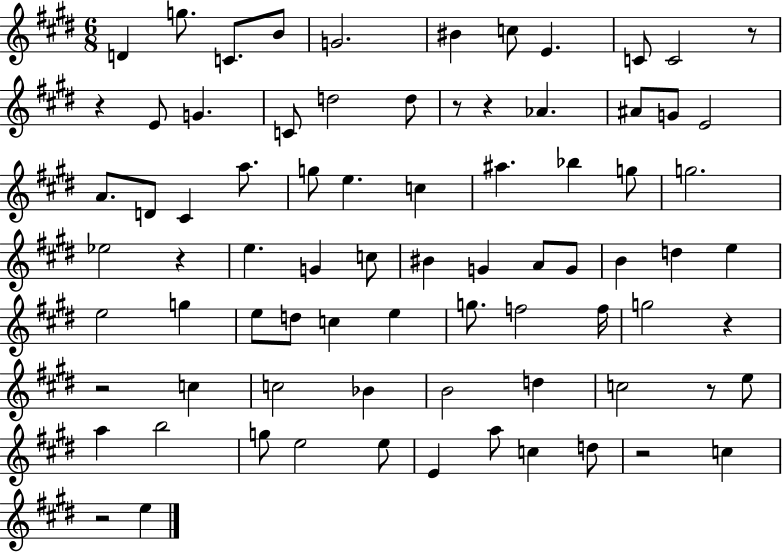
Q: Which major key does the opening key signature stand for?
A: E major